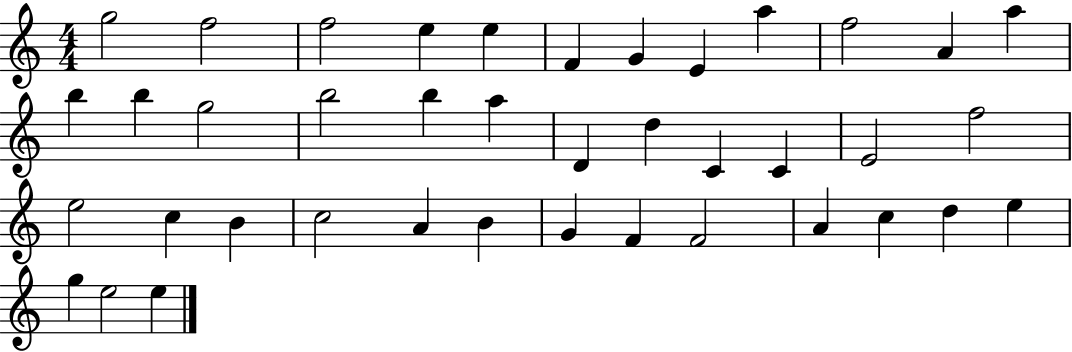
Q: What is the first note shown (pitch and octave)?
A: G5